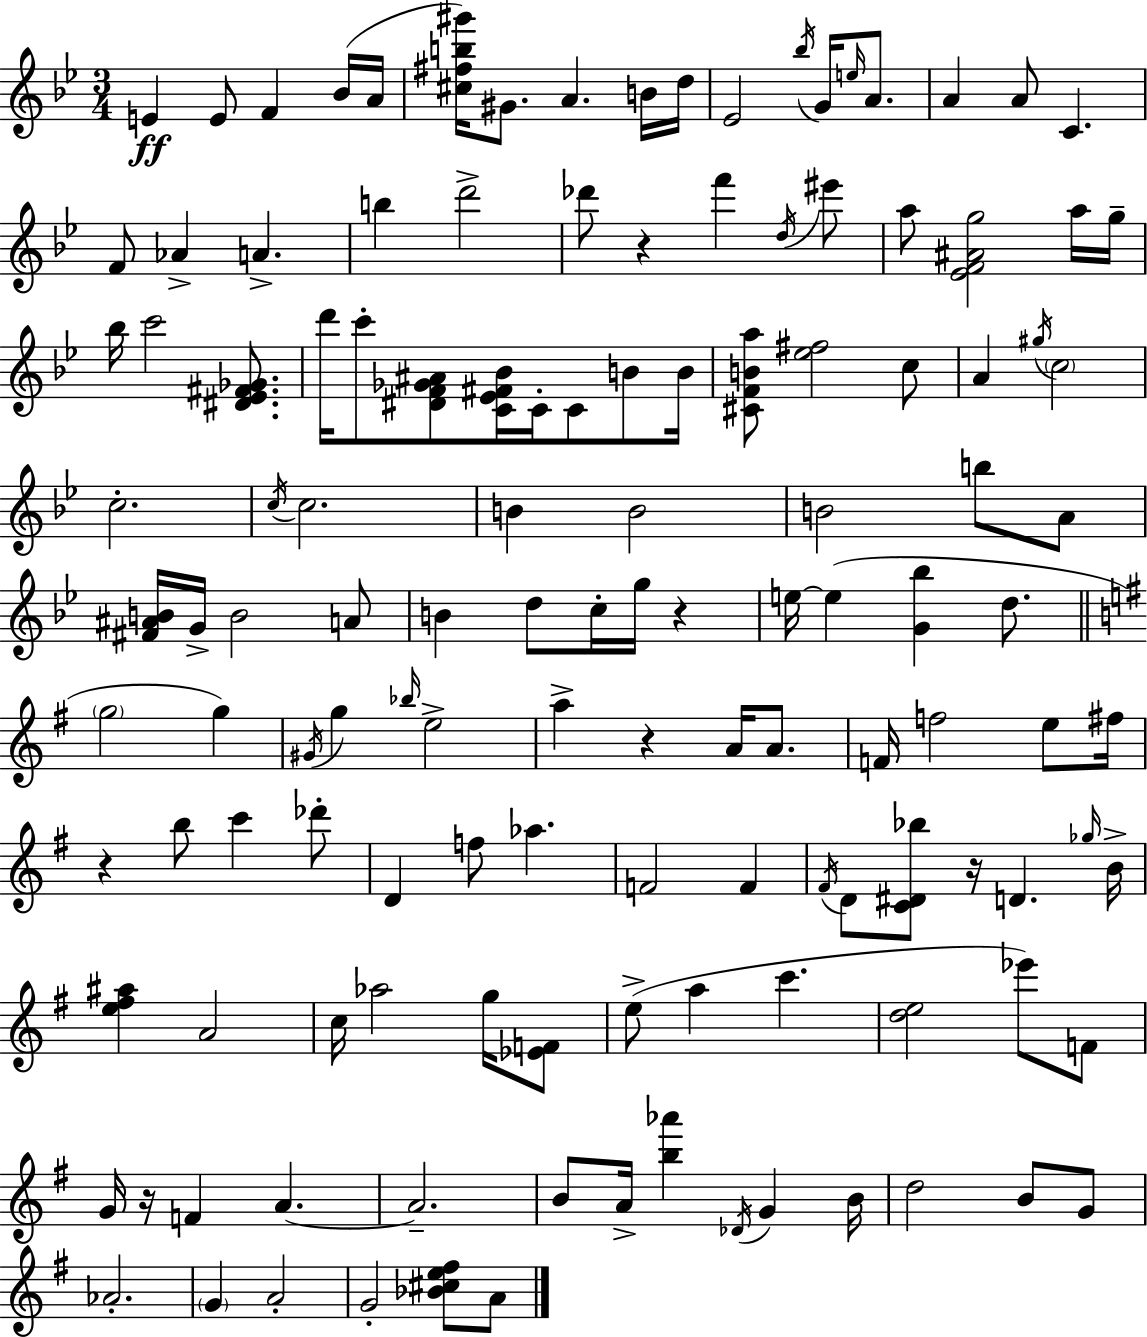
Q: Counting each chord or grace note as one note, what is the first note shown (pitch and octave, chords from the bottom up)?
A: E4